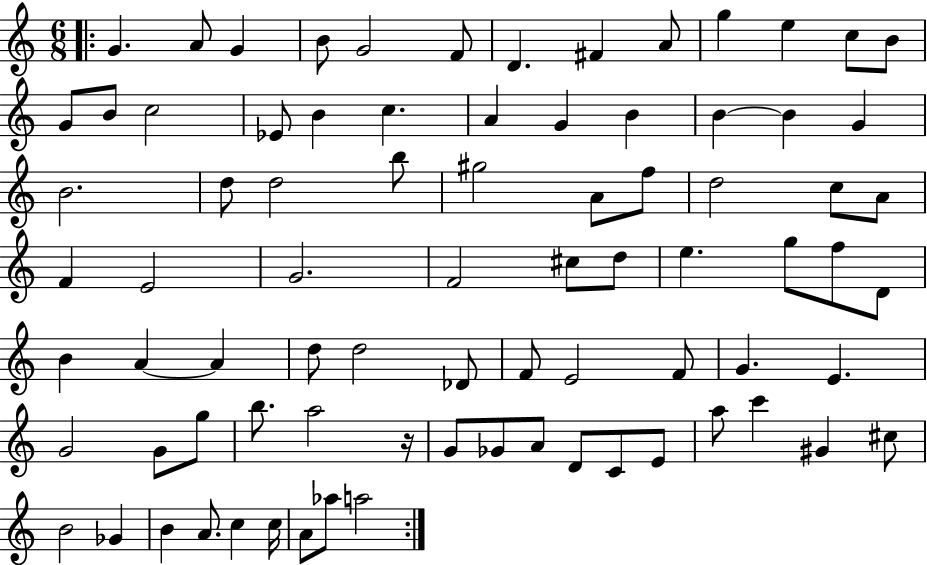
X:1
T:
M:6/8
L:1/8
K:C
|: G3 A G2 | B G4 F | D3 ^F2 A | g2 e2 c B |
G B c4 | _E B2 c3 | A2 G2 B2 | B2- B2 G2 |
B6 | d d4 b | ^g4 A f | d4 c A |
F2 E4 | G6 | F4 ^c d | e3 g f D |
B2 A2- A2 | d d4 _D | F E4 F | G3 E3 |
G4 G g | b3/2 a4 z/2 | G _G A D C E | a c'2 ^G2 ^c |
B4 _G2 | B2 A3/2 c2 c/2 | A _a =a4 :|